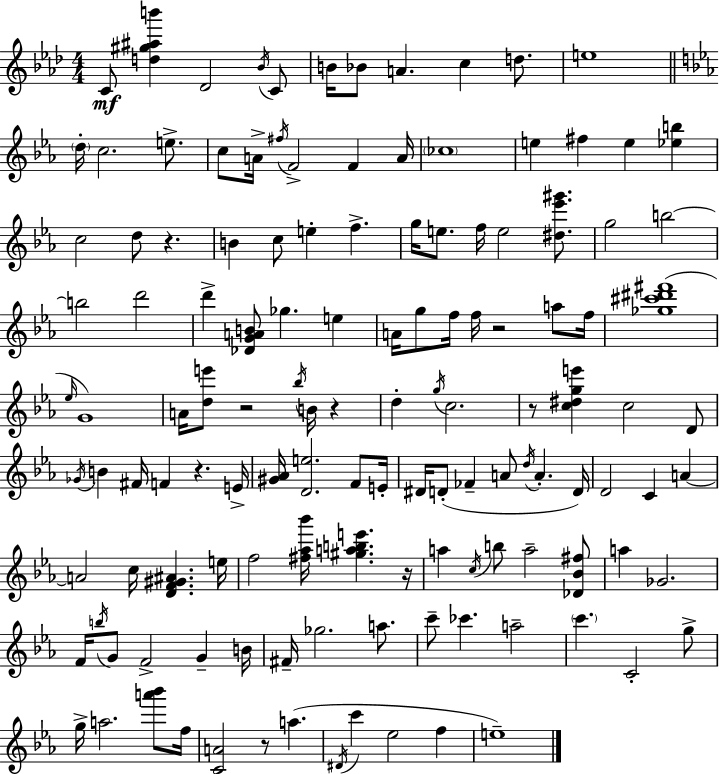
X:1
T:
M:4/4
L:1/8
K:Ab
!mf!C [=d^g^a=b']2 _D4 {/_B/2} C | =B/2 _B =A3 c2 =d3/2 | =e8 ||
K:Cm
.d/2 c6 !accent!=e3/2 | c !accent!=A/2 {/^f/2} !accent!=F4 =F2 =A/2 | _c8 | =e2 ^f2 =e2 [_e=b]2 |
c4 d z3 | =B2 c .=e2 !accent!f3 | g/2 =e3/2 f/2 =e4 [^d_e'^g']3/2 | g4 =b4- |
=b4 d'4 | !accent!d'2 [_DG=A=B] _g3 =e2 | =A/2 g f/2 f/2 z4 =a f/2 | ([_g^c'^d'^f']8 |
{e/2} G8) | =A/2 [d=e'] z4 {/b/2} =B/2 z2 | .d2 {/g/2} c6 | z [c^dg=e']2 c4 =D |
{/_G/2} =B2 ^F/2 =F2 z3 !accent!=E/2 | [^GA]/2 [D=e]6 F .=E/2 | ^D/2 (.=D !tenuto!_F2 =A {/=d/2} .=A3 =D/2) | D4 C2 =A2- |
=A4 c/2 [DF^G^A]3 =e/2 | f4 [^fab']/2 [^g=a=b=e']3 z/2 | =a2 {/c/2} =b !tenuto!=a4 [_D_B^f] | =a2 _G6 |
F/2 {/=b/2} G !accent!F4 !tenuto!G2 =B/2 | !tenuto!^F/2 _g6 =a3/2 | !tenuto!c' _c'3 !tenuto!=a4 | c'3 .C4 !accent!g |
!accent!g/2 =a6 [=a'b'] f/2 | [C=A]4 z (=a3 | {/^D/2} c'2 e4 f2 | !tenuto!=e8) |]